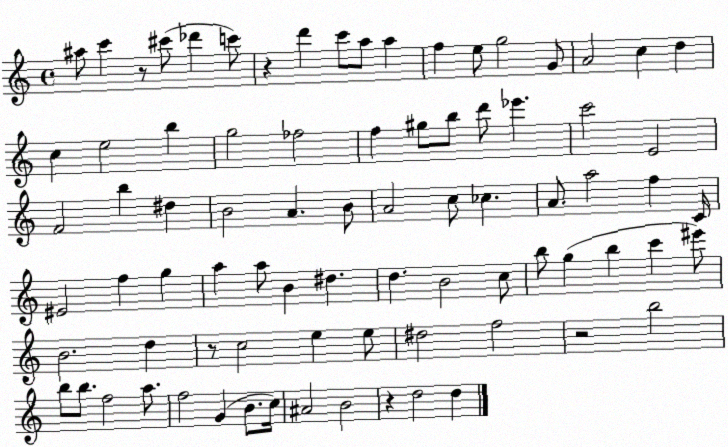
X:1
T:
M:C
L:1/8
K:C
^a c'2 z (^c' _d'2 =c') | z2 d'2 c' a a2 | f2 e g4 G | A4 c2 d2 |
c2 e4 b2 | g4 _f4 | f2 ^g b d' _e'3 | c'4 E4 |
F4 b2 ^d2 | B4 A3 B | A4 c _c3 | A3/2 a4 f2 C/2 |
^E4 f2 g2 | a2 a B2 ^d3 | d3 B4 c | b (g2 b2 c'2 ^e') |
B6 d2 | z c4 e2 e | ^d4 f4 | z4 b4 |
b b3/2 f4 a3/2 | f4 (G2 B3/2 c/2) | ^A4 B4 | z2 d4 d2 |]